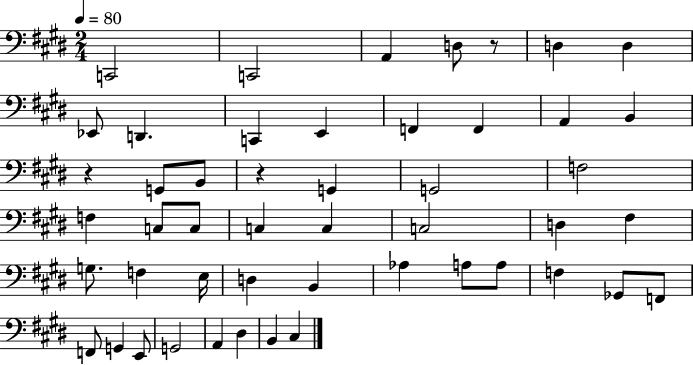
X:1
T:
M:2/4
L:1/8
Q:1/4=80
K:E clef=bass
=C,,4 | =C,,4 | A,,2 =D, z | =D,2 =D,2 |
_E,, =D,,3 | =C,,2 E,,2 | =F,,2 =F,,2 | A,,2 B,,2 |
z2 =G,, B,, | z2 =G,,2 | =G,,4 | =F,4 |
=F,2 =C, =C, | =C,2 =C,2 | =C,4 | =D,2 F,2 |
=G,3/2 =F,2 E,/2 | =D,2 B,,2 | _A,2 =A, =A, | =F,2 _G,, =F,, |
=F,, =G,,2 E,, | =G,,4 | A,,2 D,2 | B,,2 C,2 |]